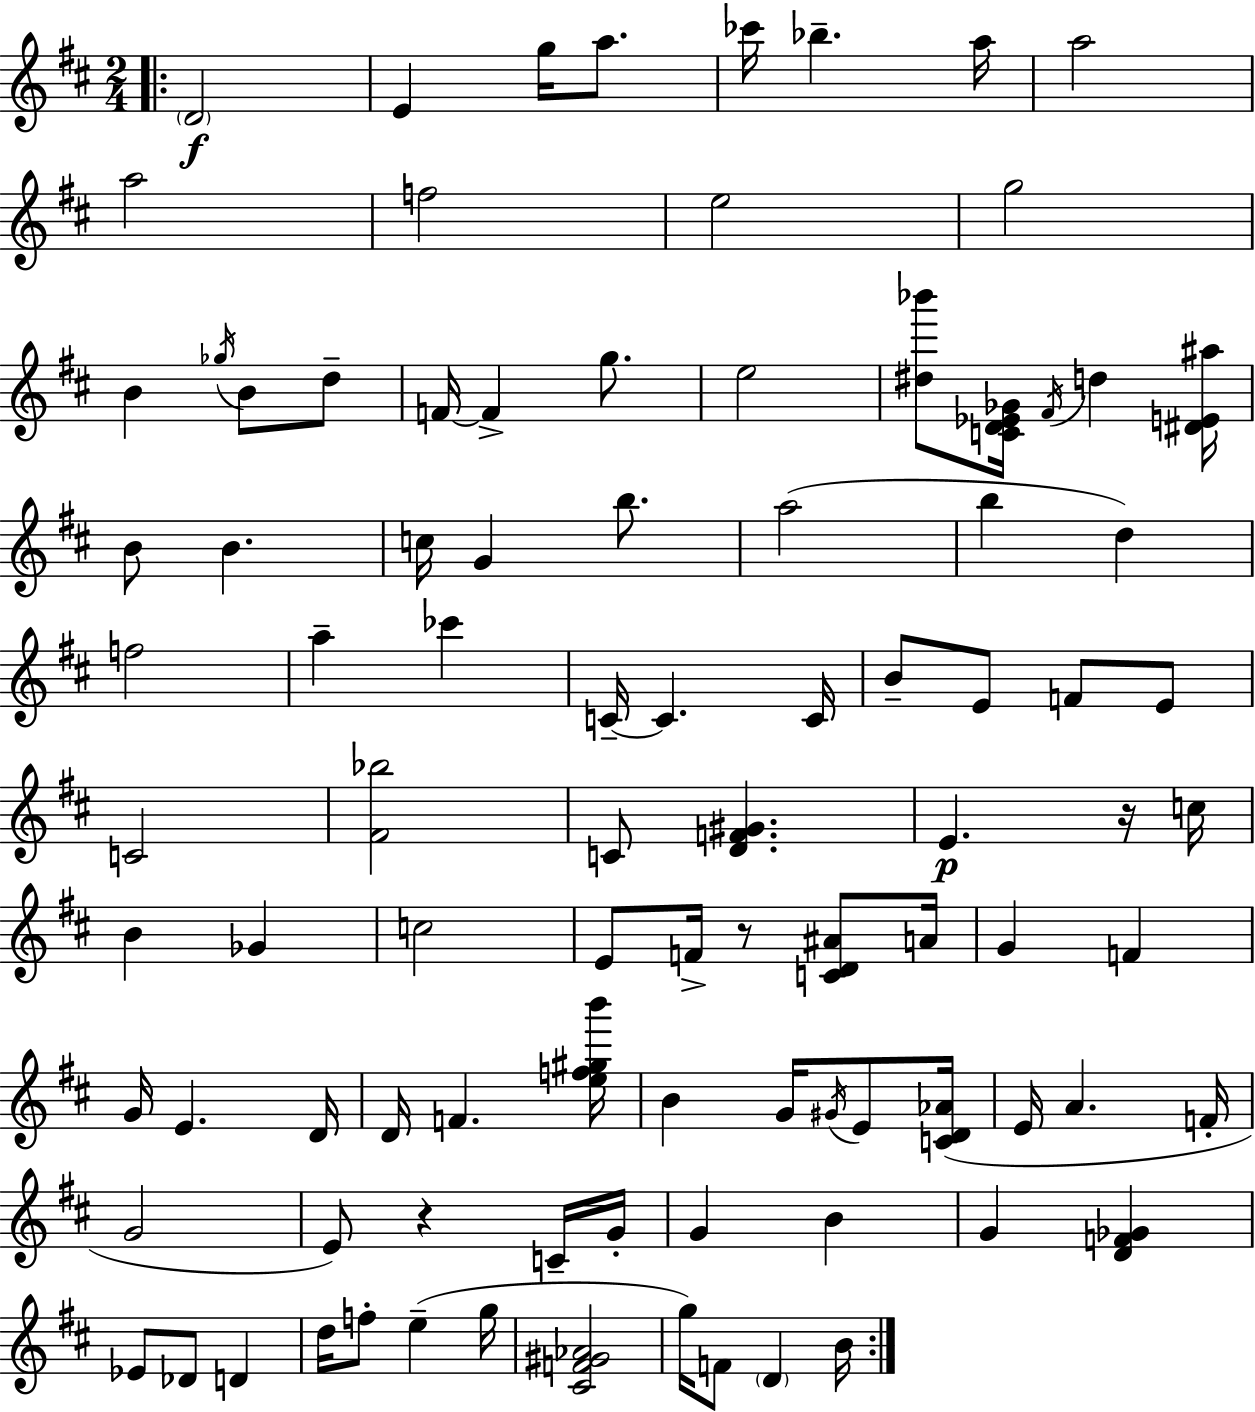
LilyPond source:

{
  \clef treble
  \numericTimeSignature
  \time 2/4
  \key d \major
  \repeat volta 2 { \bar ".|:" \parenthesize d'2\f | e'4 g''16 a''8. | ces'''16 bes''4.-- a''16 | a''2 | \break a''2 | f''2 | e''2 | g''2 | \break b'4 \acciaccatura { ges''16 } b'8 d''8-- | f'16~ f'4-> g''8. | e''2 | <dis'' bes'''>8 <c' d' ees' ges'>16 \acciaccatura { fis'16 } d''4 <dis' e' ais''>16 | \break b'8 b'4. | c''16 g'4 b''8. | a''2( | b''4 d''4) | \break f''2 | a''4-- ces'''4 | c'16--~ c'4. c'16 | b'8-- e'8 f'8 e'8 | \break c'2 | <fis' bes''>2 | c'8 <d' f' gis'>4. | e'4.\p r16 c''16 | \break b'4 ges'4 | c''2 | e'8 f'16-> r8 <c' d' ais'>8 a'16 | g'4 f'4 | \break g'16 e'4. d'16 | d'16 f'4. <e'' f'' gis'' b'''>16 | b'4 g'16 \acciaccatura { gis'16 } e'8 <c' d' aes'>16( | e'16 a'4. f'16-. | \break g'2 | e'8) r4 c'16-- g'16-. | g'4 b'4 | g'4 <d' f' ges'>4 | \break ees'8 des'8 d'4 | d''16 f''8-. e''4--( g''16 | <cis' f' gis' aes'>2 | g''16) f'8 \parenthesize d'4 b'16 | \break }
}